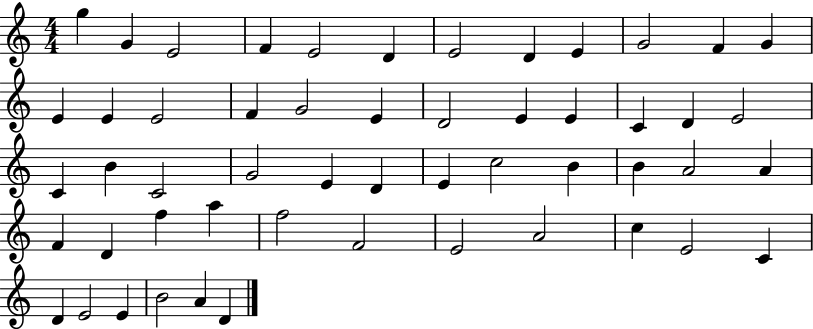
X:1
T:
M:4/4
L:1/8
K:C
g2 G2 E4 | F2 E4 D2 | E4 D2 E2 | G4 F2 G2 |
E2 E2 E4 | F2 G4 E2 | D4 E2 E2 | C2 D2 E4 |
C2 B2 C4 | G4 E2 D2 | E2 c4 B2 | B2 A4 A2 |
F2 D2 f2 a2 | f4 F4 | E4 A4 | c2 E4 C2 |
D2 E4 E2 | B4 A2 D2 |]